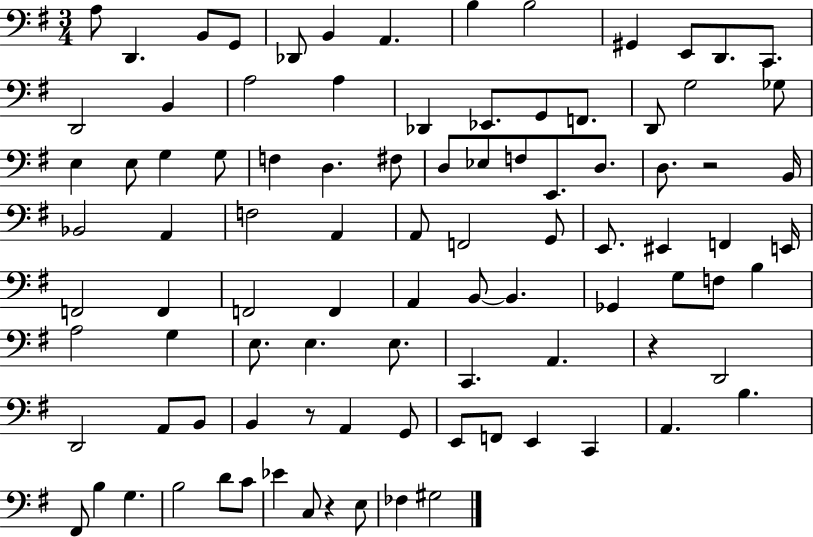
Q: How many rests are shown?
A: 4